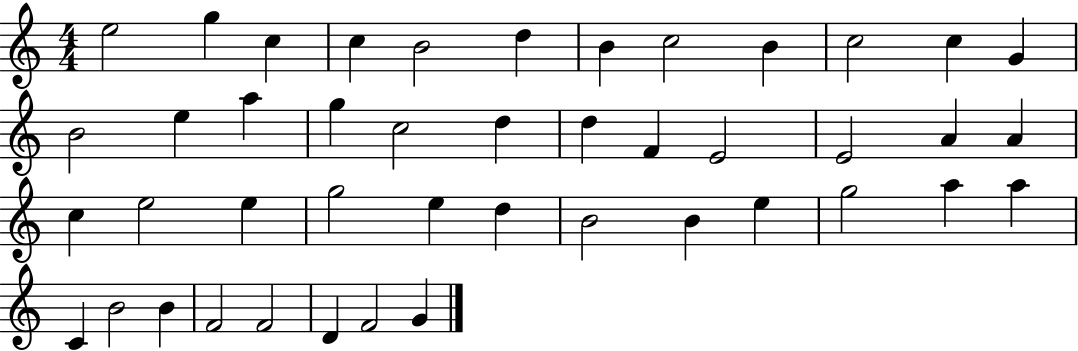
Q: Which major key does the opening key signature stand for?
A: C major